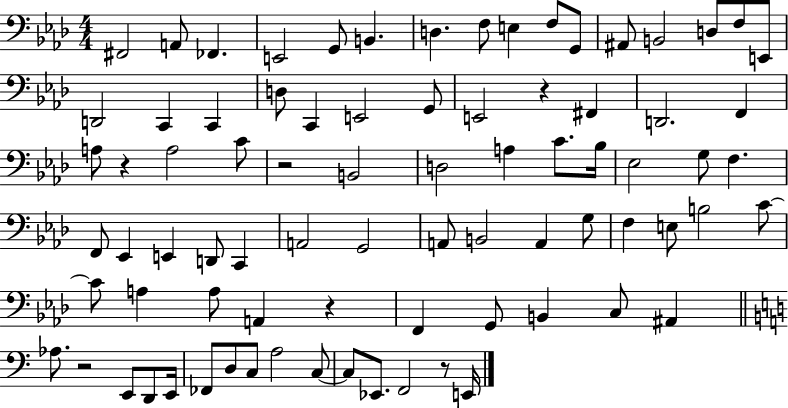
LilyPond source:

{
  \clef bass
  \numericTimeSignature
  \time 4/4
  \key aes \major
  fis,2 a,8 fes,4. | e,2 g,8 b,4. | d4. f8 e4 f8 g,8 | ais,8 b,2 d8 f8 e,8 | \break d,2 c,4 c,4 | d8 c,4 e,2 g,8 | e,2 r4 fis,4 | d,2. f,4 | \break a8 r4 a2 c'8 | r2 b,2 | d2 a4 c'8. bes16 | ees2 g8 f4. | \break f,8 ees,4 e,4 d,8 c,4 | a,2 g,2 | a,8 b,2 a,4 g8 | f4 e8 b2 c'8~ | \break c'8 a4 a8 a,4 r4 | f,4 g,8 b,4 c8 ais,4 | \bar "||" \break \key a \minor aes8. r2 e,8 d,8 e,16 | fes,8 d8 c8 a2 c8~ | c8 ees,8. f,2 r8 e,16 | \bar "|."
}